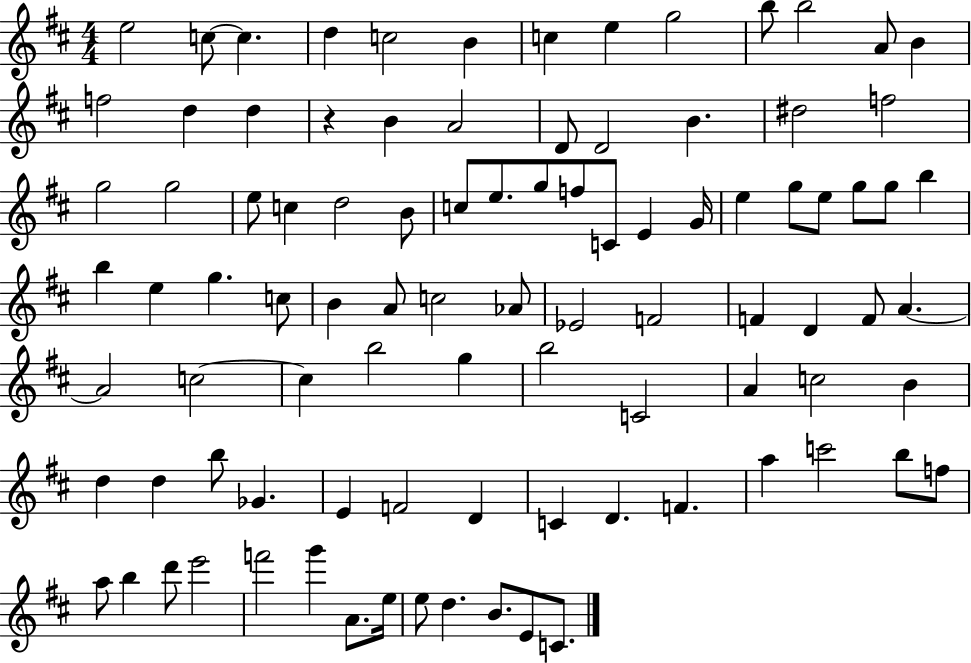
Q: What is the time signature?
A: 4/4